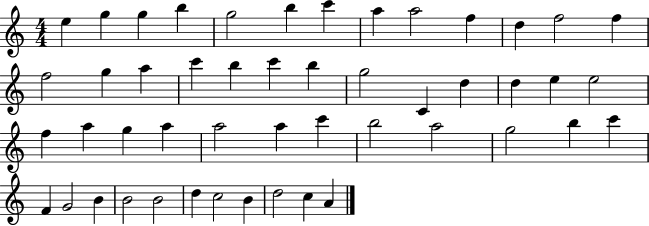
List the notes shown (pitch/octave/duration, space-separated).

E5/q G5/q G5/q B5/q G5/h B5/q C6/q A5/q A5/h F5/q D5/q F5/h F5/q F5/h G5/q A5/q C6/q B5/q C6/q B5/q G5/h C4/q D5/q D5/q E5/q E5/h F5/q A5/q G5/q A5/q A5/h A5/q C6/q B5/h A5/h G5/h B5/q C6/q F4/q G4/h B4/q B4/h B4/h D5/q C5/h B4/q D5/h C5/q A4/q